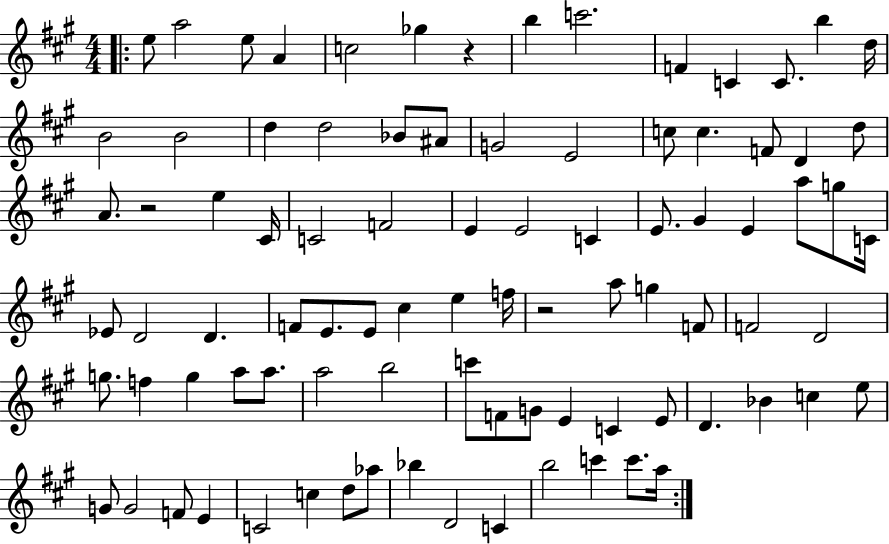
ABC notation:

X:1
T:
M:4/4
L:1/8
K:A
|: e a4 e A2 | =c4 _g2 z2 | b2 =c'6 | =F2 =C2 =C3/2 b2 d/2 |
B4 B4 | d2 d4 _B ^A | =G4 E4 | =c =c3 =F D2 d |
A3/2 z4 e2 C/2 | =C4 =F4 | E2 E4 =C2 | E3/2 G2 E2 a =g =C/2 |
_E D4 D3 | =F E3/2 E c2 e2 =f/2 | z4 a =g2 =F | =F4 D4 |
=g3/2 =f2 =g2 a a3/2 | a4 b4 | =c' =F =G E2 =C2 E | D3 _B2 =c2 e |
=G =G4 =F E2 | =C4 =c2 d _a | _b2 D4 =C2 | b4 =c'2 =c'3/2 a/2 :|